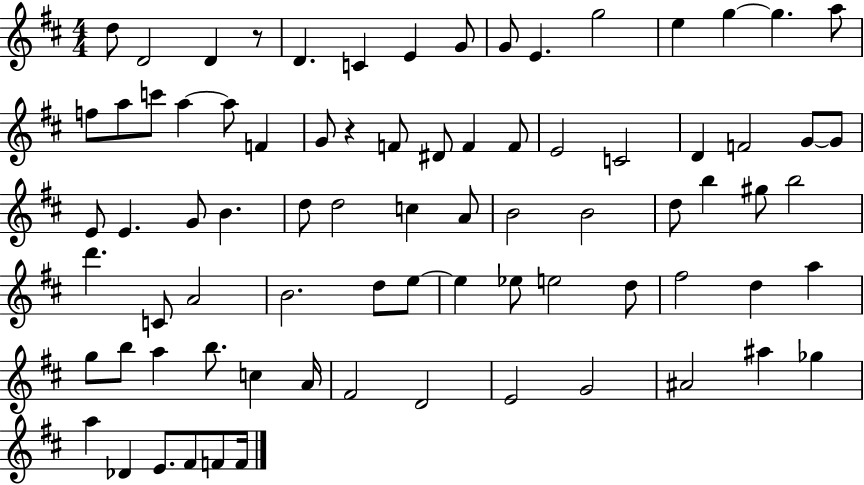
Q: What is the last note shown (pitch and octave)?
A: F4